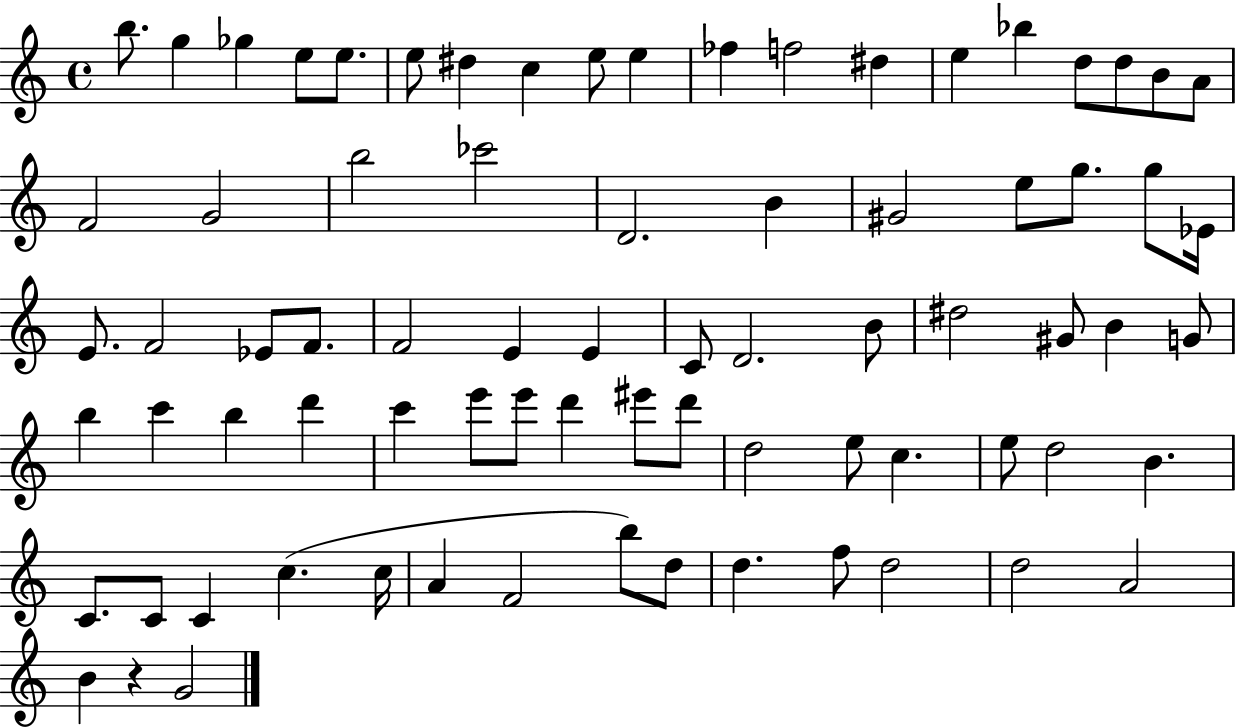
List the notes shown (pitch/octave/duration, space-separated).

B5/e. G5/q Gb5/q E5/e E5/e. E5/e D#5/q C5/q E5/e E5/q Fb5/q F5/h D#5/q E5/q Bb5/q D5/e D5/e B4/e A4/e F4/h G4/h B5/h Cb6/h D4/h. B4/q G#4/h E5/e G5/e. G5/e Eb4/s E4/e. F4/h Eb4/e F4/e. F4/h E4/q E4/q C4/e D4/h. B4/e D#5/h G#4/e B4/q G4/e B5/q C6/q B5/q D6/q C6/q E6/e E6/e D6/q E#6/e D6/e D5/h E5/e C5/q. E5/e D5/h B4/q. C4/e. C4/e C4/q C5/q. C5/s A4/q F4/h B5/e D5/e D5/q. F5/e D5/h D5/h A4/h B4/q R/q G4/h